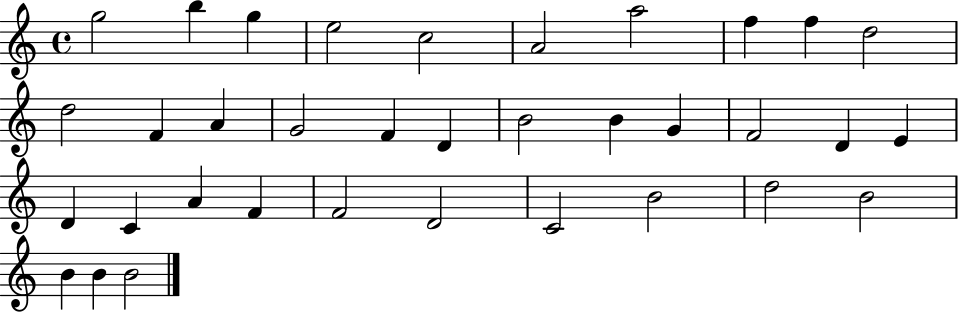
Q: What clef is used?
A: treble